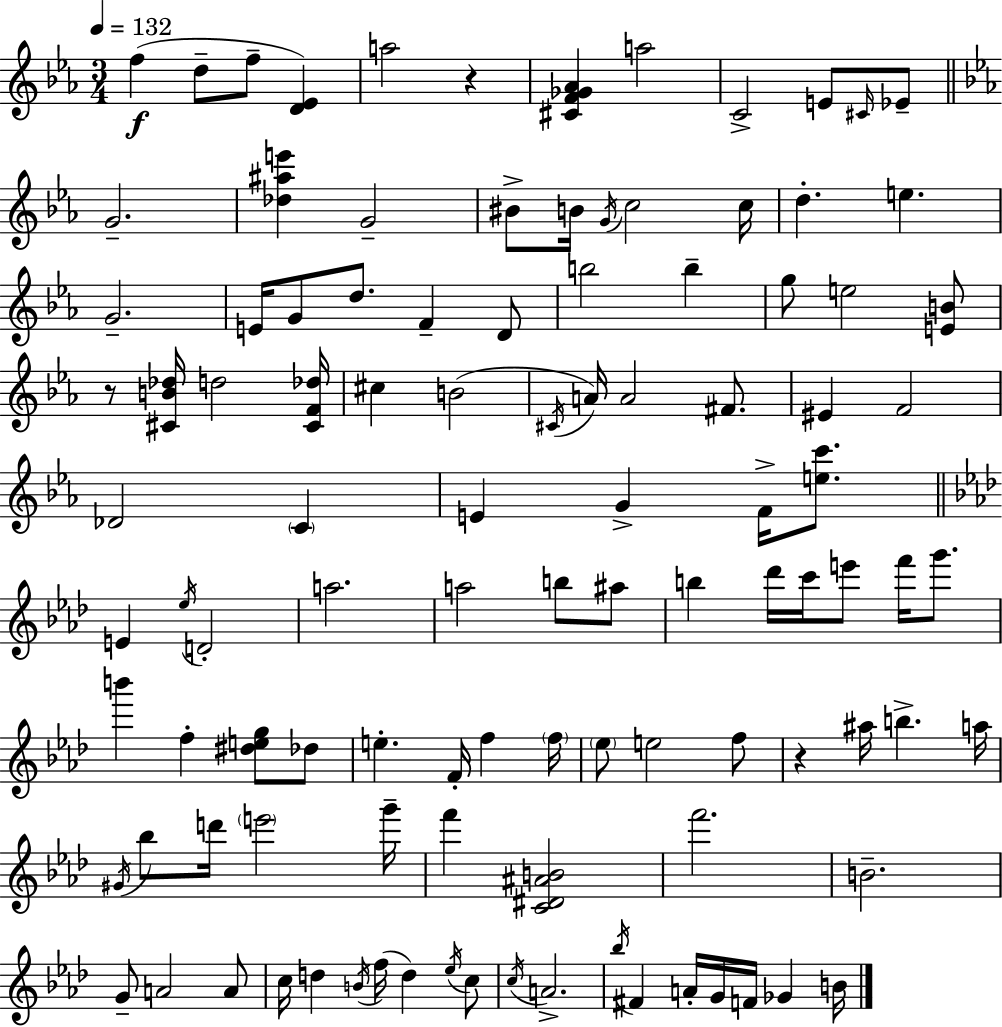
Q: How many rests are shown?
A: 3